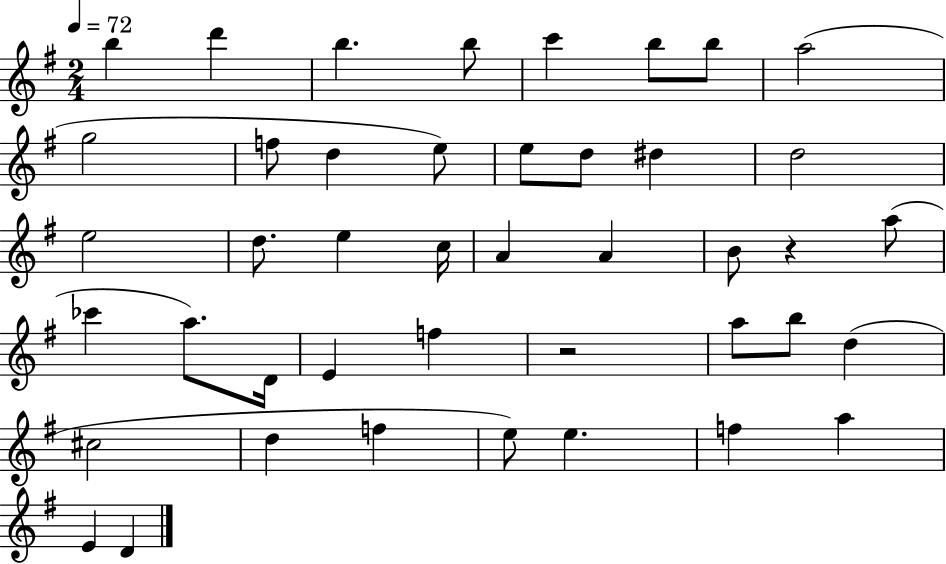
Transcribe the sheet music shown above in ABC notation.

X:1
T:
M:2/4
L:1/8
Q:1/4=72
K:G
b2 d'2 | b3 b | c'2 b b | (a4 |
g4 | =f d2 e) | e d ^d2 | d4 |
e4 | d3/2 e2 c/2 | A2 A2 | B z2 (a |
_c'2 a3/2) D/2 | E2 =f2 | z4 | a b (d2 |
^c4 | d2 =f2 | e) e3 | =f2 a2 |
E2 D2 |]